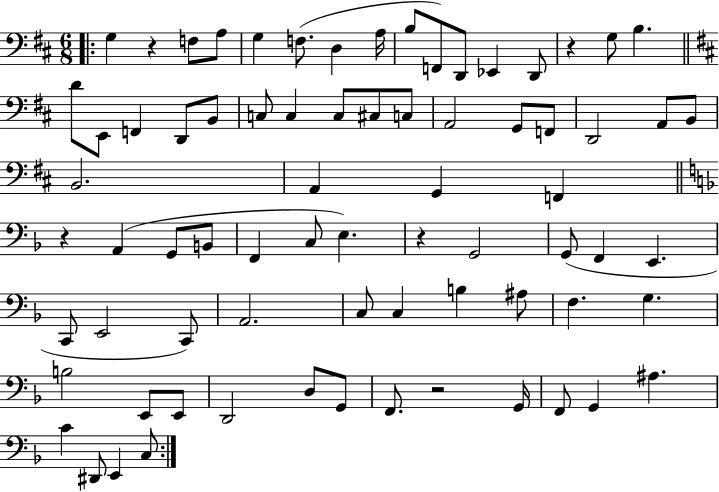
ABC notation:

X:1
T:
M:6/8
L:1/8
K:D clef=bass
|: G,2 z2 =F, A, | G,2 (=F,3/2 D,2 A,/2 | B, =F,,) D,, _E,,2 D,, | z2 G, B,3 ||
K:D clef=bass
D E,, =F,,2 D,, B,, | =C, =C,2 =C, ^C, =C, | A,,4 G,, =F,, | D,,4 A,, B,, |
B,,6 | A,,2 G,,2 =F,,2 ||
K:F clef=bass
z2 (A,,2 G,, =B,, | F,,2 C, E,3) | z2 G,,4 | (G,, F,,2 E,,3 |
C,, E,,4 C,,) | A,,6 | C, C,2 =B,2 ^A, | F,3 G,3 |
=B,4 E,, E,, | D,,4 D, G,, | F,,3/2 z4 G,,/2 | F,, G,,2 ^A,3 |
C2 ^D,, E,,2 C, :|